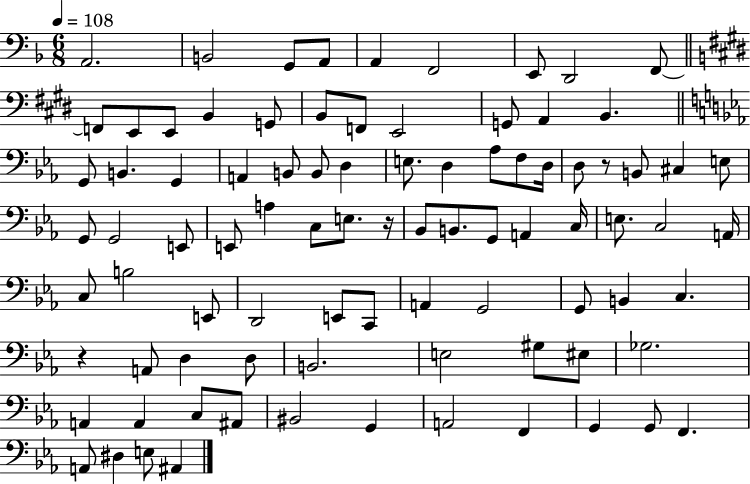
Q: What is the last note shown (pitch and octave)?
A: A#2